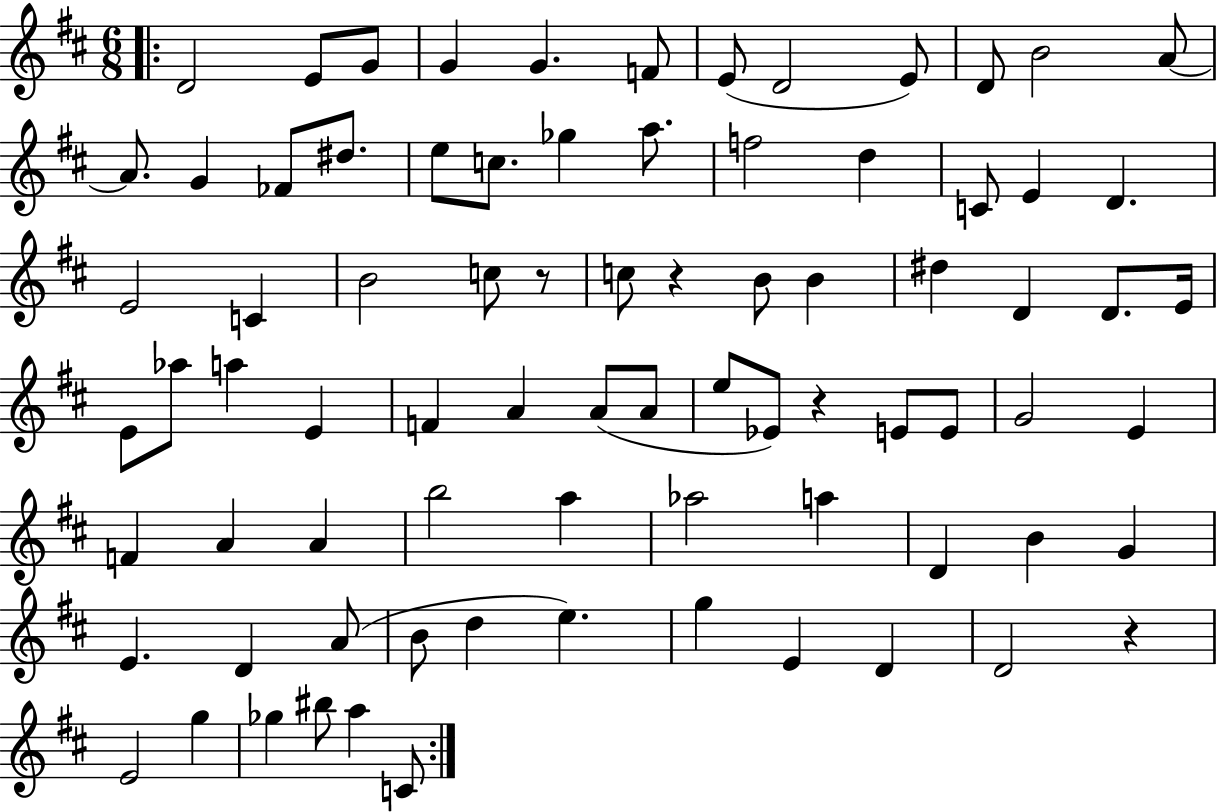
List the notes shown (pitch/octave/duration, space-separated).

D4/h E4/e G4/e G4/q G4/q. F4/e E4/e D4/h E4/e D4/e B4/h A4/e A4/e. G4/q Fb4/e D#5/e. E5/e C5/e. Gb5/q A5/e. F5/h D5/q C4/e E4/q D4/q. E4/h C4/q B4/h C5/e R/e C5/e R/q B4/e B4/q D#5/q D4/q D4/e. E4/s E4/e Ab5/e A5/q E4/q F4/q A4/q A4/e A4/e E5/e Eb4/e R/q E4/e E4/e G4/h E4/q F4/q A4/q A4/q B5/h A5/q Ab5/h A5/q D4/q B4/q G4/q E4/q. D4/q A4/e B4/e D5/q E5/q. G5/q E4/q D4/q D4/h R/q E4/h G5/q Gb5/q B#5/e A5/q C4/e